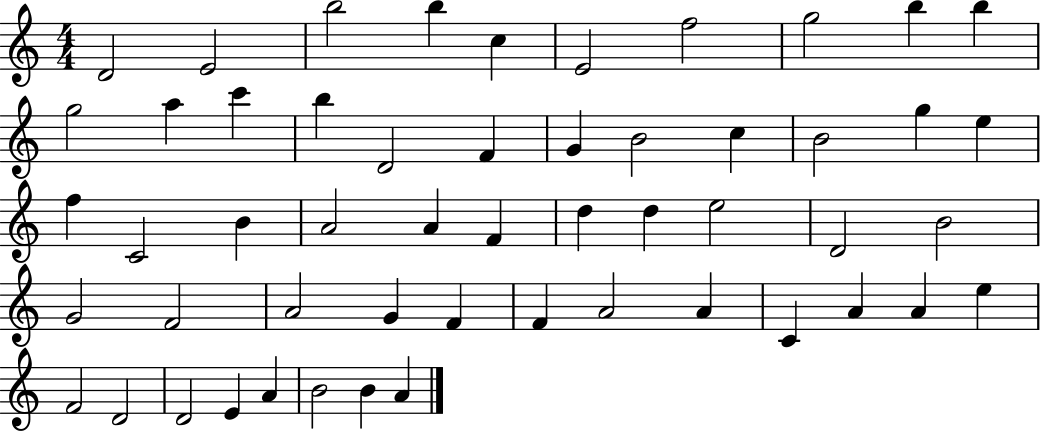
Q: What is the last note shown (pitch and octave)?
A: A4